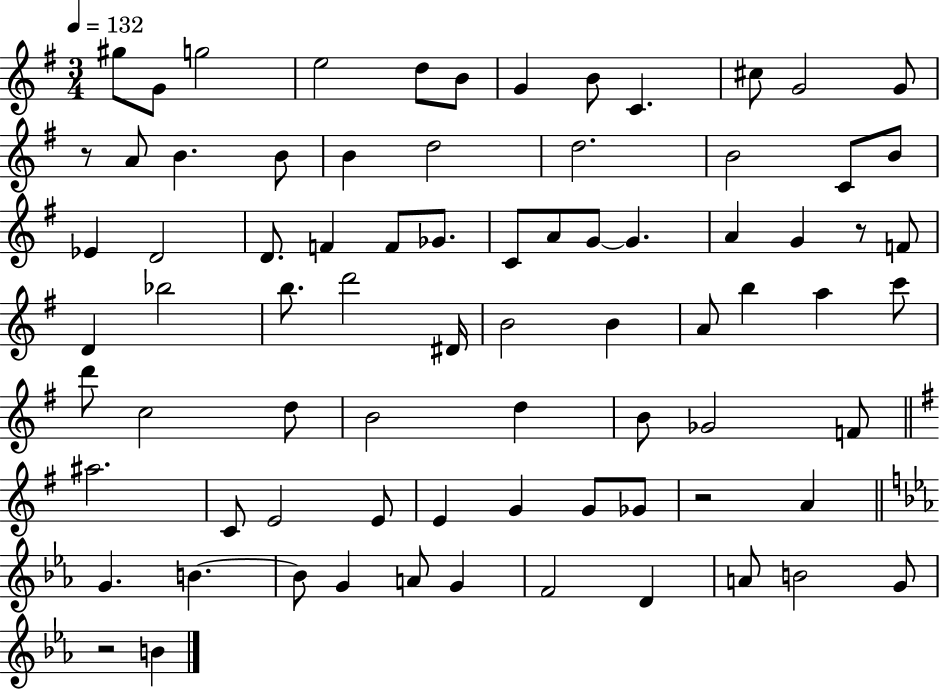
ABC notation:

X:1
T:
M:3/4
L:1/8
Q:1/4=132
K:G
^g =G =g4 | e4 d B | G2 B C3 | ^c G4 G |
z A B3 B | B2 d4 | d6 | B4 C B |
_E2 D4 | D3/2 =F2 =F _G3/2 | C A G- G3 | A2 G2 z =F |
D2 _b4 | b3/2 d'4 ^D/2 | B4 B2 | A b2 a2 c' |
d' c4 d | B4 d2 | B _G4 =F ||
K:Em
^a6 | C E4 E | E2 G2 G _G | z4 A2 ||
K:Eb
G3 =B3- | =B G2 =A G2 | F4 D2 | =A =B4 G |
z4 =B2 |]